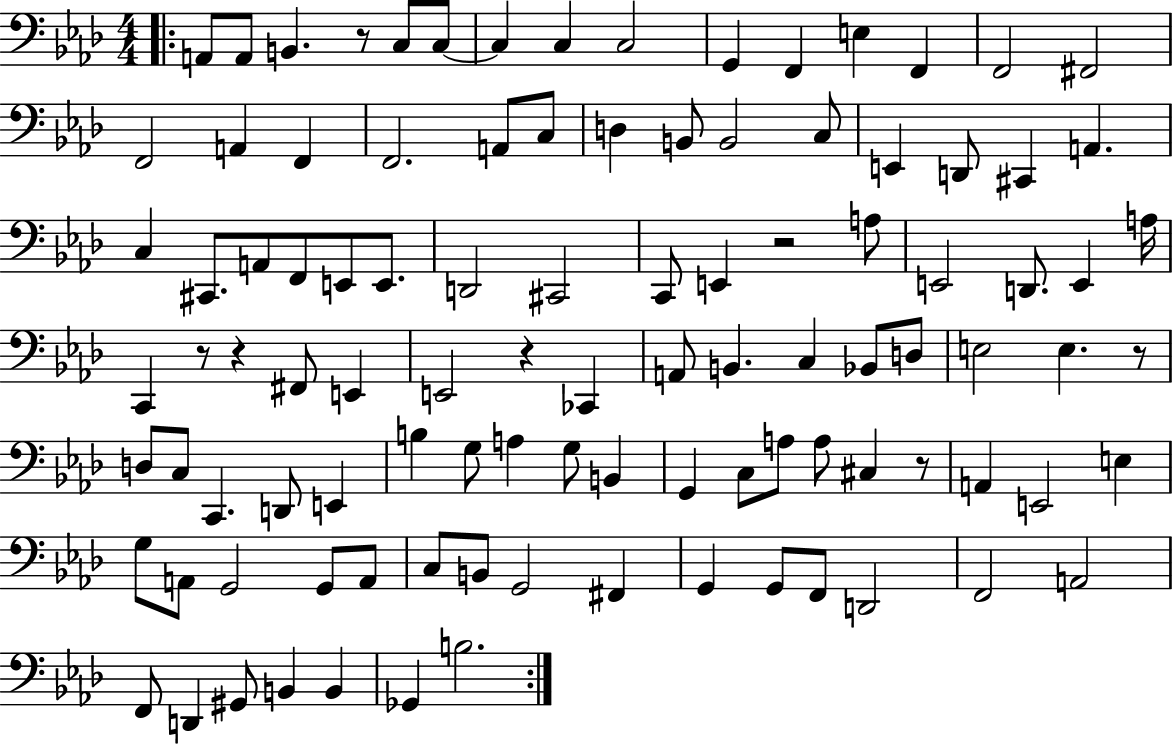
{
  \clef bass
  \numericTimeSignature
  \time 4/4
  \key aes \major
  \repeat volta 2 { \bar ".|:" a,8 a,8 b,4. r8 c8 c8~ | c4 c4 c2 | g,4 f,4 e4 f,4 | f,2 fis,2 | \break f,2 a,4 f,4 | f,2. a,8 c8 | d4 b,8 b,2 c8 | e,4 d,8 cis,4 a,4. | \break c4 cis,8. a,8 f,8 e,8 e,8. | d,2 cis,2 | c,8 e,4 r2 a8 | e,2 d,8. e,4 a16 | \break c,4 r8 r4 fis,8 e,4 | e,2 r4 ces,4 | a,8 b,4. c4 bes,8 d8 | e2 e4. r8 | \break d8 c8 c,4. d,8 e,4 | b4 g8 a4 g8 b,4 | g,4 c8 a8 a8 cis4 r8 | a,4 e,2 e4 | \break g8 a,8 g,2 g,8 a,8 | c8 b,8 g,2 fis,4 | g,4 g,8 f,8 d,2 | f,2 a,2 | \break f,8 d,4 gis,8 b,4 b,4 | ges,4 b2. | }
}